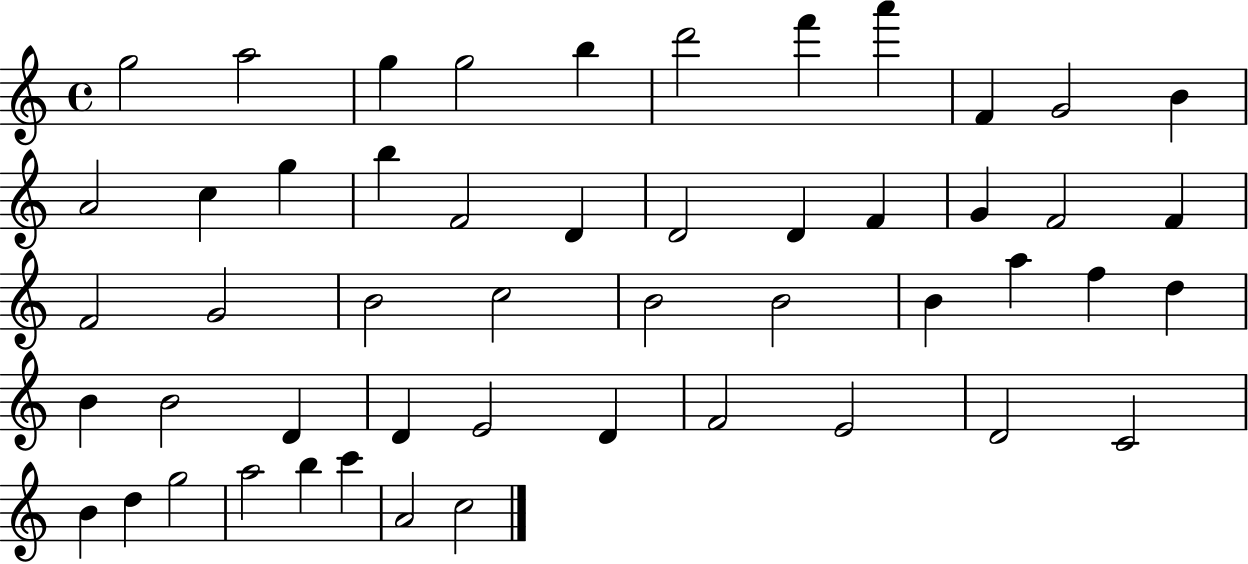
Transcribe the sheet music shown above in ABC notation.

X:1
T:
M:C
L:1/8
K:C
g4 a4 | g2 g4 b2 | d'4 f'2 a'2 | F2 G4 B2 |
A4 c2 g2 | b2 F4 D2 | D4 D2 F2 | G2 F4 F2 |
F4 G4 | B4 c4 | B4 B4 | B2 a2 f2 d2 |
B2 B4 D2 | D2 E4 D2 | F4 E4 | D4 C4 |
B2 d2 g4 | a4 b2 c'2 | A4 c4 |]